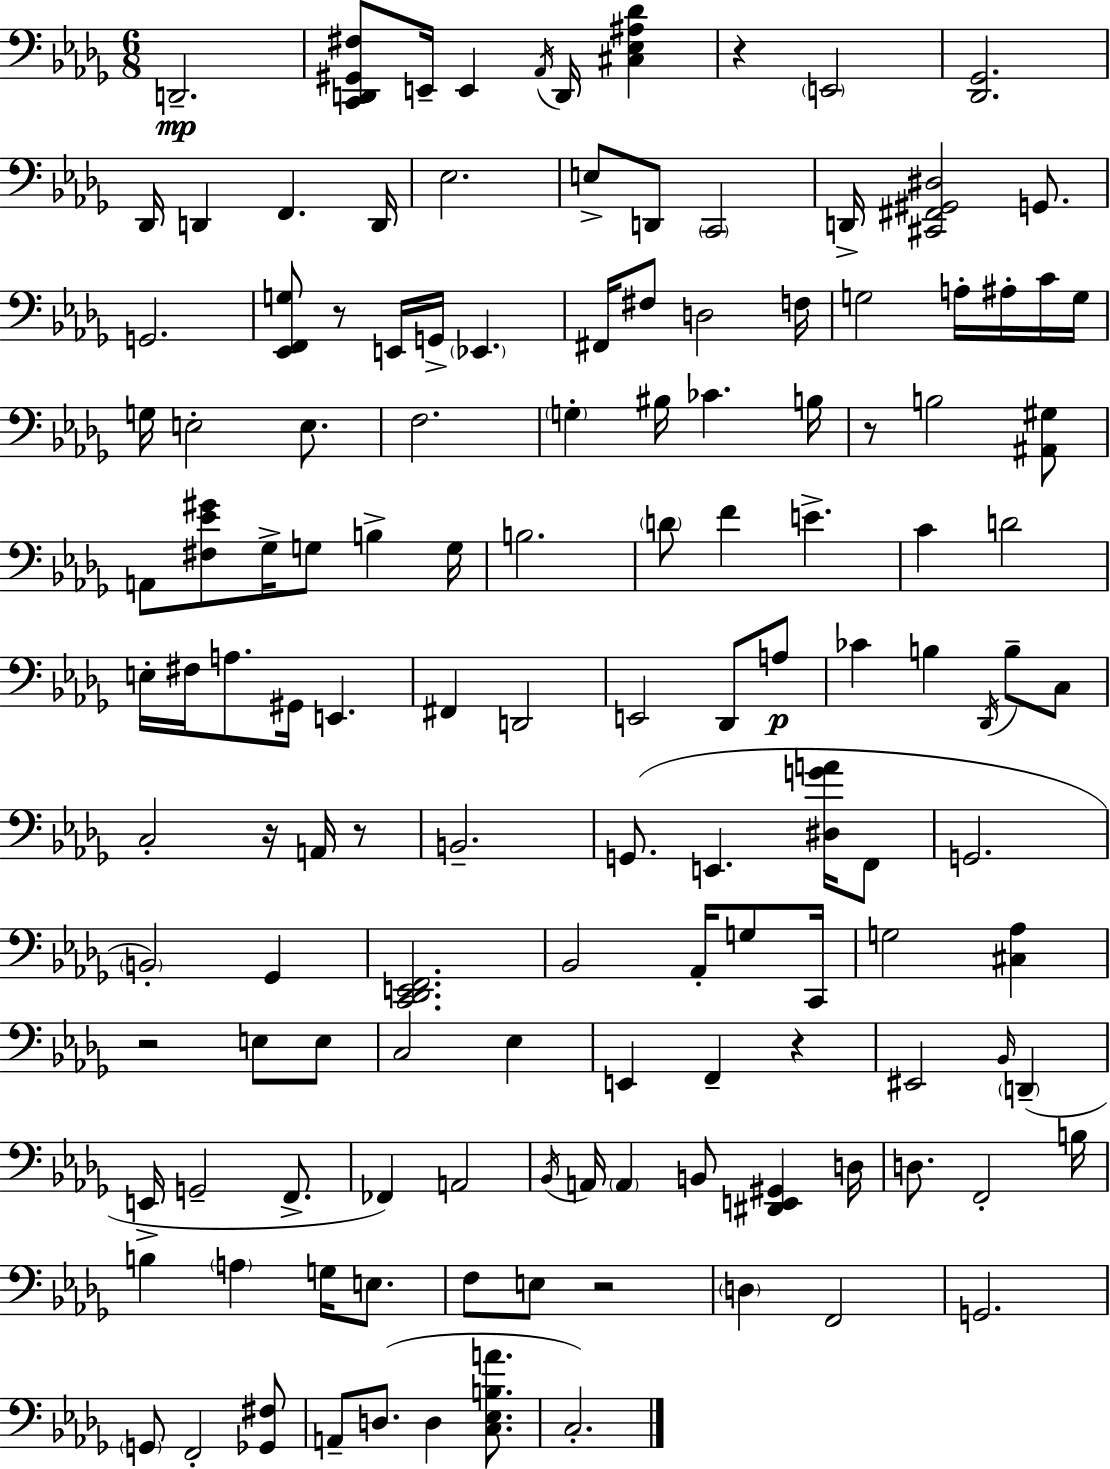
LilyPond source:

{
  \clef bass
  \numericTimeSignature
  \time 6/8
  \key bes \minor
  d,2.--\mp | <c, d, gis, fis>8 e,16-- e,4 \acciaccatura { aes,16 } d,16 <cis ees ais des'>4 | r4 \parenthesize e,2 | <des, ges,>2. | \break des,16 d,4 f,4. d,16 | ees2. | e8-> d,8 \parenthesize c,2 | d,16-> <cis, fis, gis, dis>2 g,8. | \break g,2. | <ees, f, g>8 r8 e,16 g,16-> \parenthesize ees,4. | fis,16 fis8 d2 f16 | g2 a16-. ais16-. c'16 g16 | \break g16 e2-. e8. | f2. | \parenthesize g4-. bis16 ces'4. b16 | r8 b2 <ais, gis>8 | \break a,8 <fis ees' gis'>8 ges16-> g8 b4-> g16 | b2. | \parenthesize d'8 f'4 e'4.-> | c'4 d'2 | \break e16-. fis16 a8. gis,16 e,4. | fis,4 d,2 | e,2 des,8 a8\p | ces'4 b4 \acciaccatura { des,16 } b8-- c8 | \break c2-. r16 a,16 r8 | b,2.-- | g,8.( e,4. <dis g' a'>16 f,8 | g,2. | \break \parenthesize b,2-.) ges,4 | <c, des, e, f,>2. | bes,2 aes,16-. g8 c,16 | g2 <cis aes>4 | \break r2 e8 e8 | c2 ees4 | e,4 f,4-- r4 | eis,2 \grace { bes,16 } \parenthesize d,4--( | \break e,16-> g,2-- f,8.-> | fes,4) a,2 | \acciaccatura { bes,16 } a,16 \parenthesize a,4 b,8 <dis, e, gis,>4 d16 | d8. f,2-. b16 | \break b4 \parenthesize a4 g16 e8. | f8 e8 r2 | \parenthesize d4 f,2 | g,2. | \break \parenthesize g,8 f,2-. <ges, fis>8 | a,8-- d8.( d4 <c ees b a'>8. | c2.-.) | \bar "|."
}